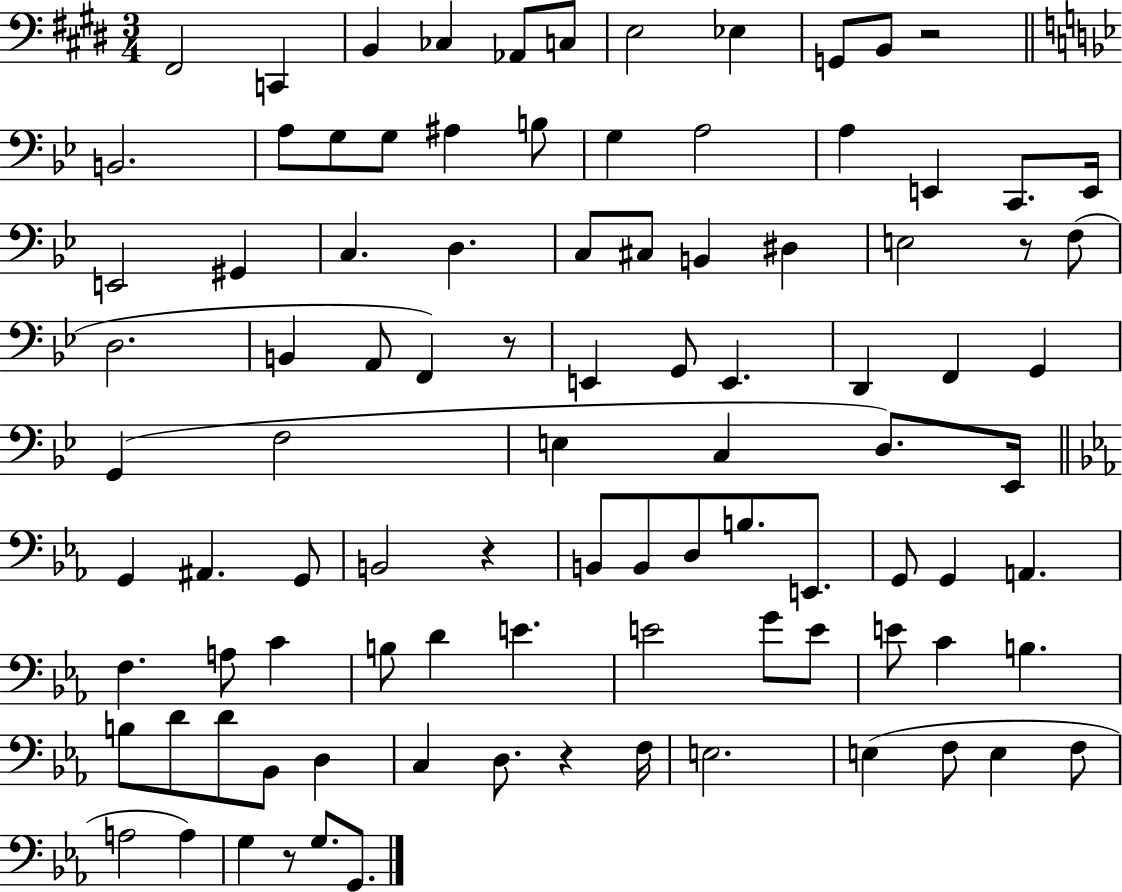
X:1
T:
M:3/4
L:1/8
K:E clef=bass
F,,4 =C,,2 | B,,2 _C,2 _A,, =C, | E,4 _E,2 | =G,, B,, z4 ||
K:Bb clef=bass
=B,,6 | A, G, G, ^A,2 =B, | G,2 A,4 | A,2 =E,,2 C,,3/2 =E,,/2 |
=E,,4 ^G,,2 | C,3 D,3 | C, ^C, =B,,2 ^D,2 | =E,4 z (F, |
D,6 | =B,,2 A,, F,,2) z | =E,,2 G,, =E,,3 | D,,2 F,,2 G,,2 |
(G,,2 F,4 | =E,2 C,2 D,3/2) _E,,/2 ||
K:Cm clef=bass
G,,2 ^A,,3 G,, | =B,,4 z2 | =B,, =B,, D, =B,3/2 =E,,3/2 | G,, G,,2 =A,,3 |
F,3 =A, C2 | =B, D2 =E3 | =E4 G =E | =E C2 =B,3 |
=B, D D _B,, D,2 | C,2 D,3/2 z2 F,/2 | =E,6 | (=E,2 F, =E,2 F, |
=A,4 =A,2) | G,2 z G,3/2 G,,3/2 |]